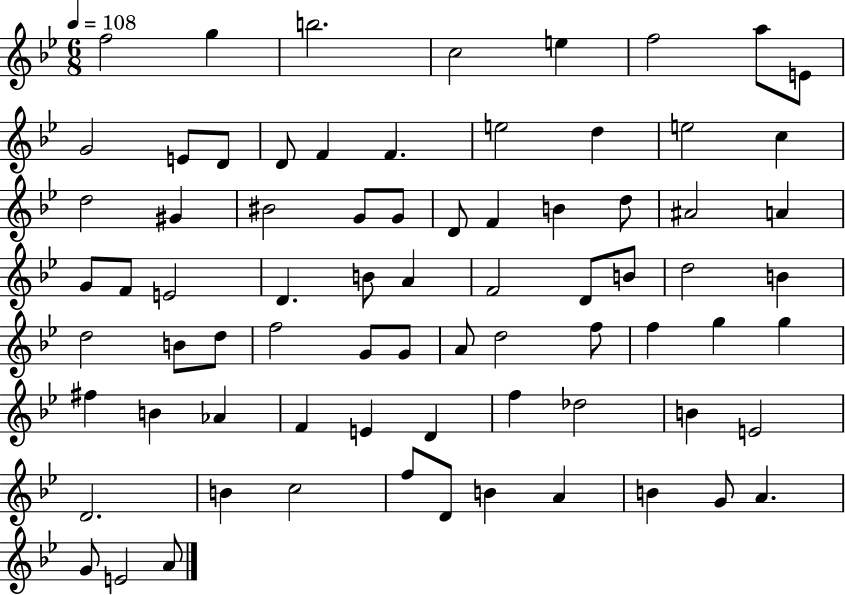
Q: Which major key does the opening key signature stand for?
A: Bb major